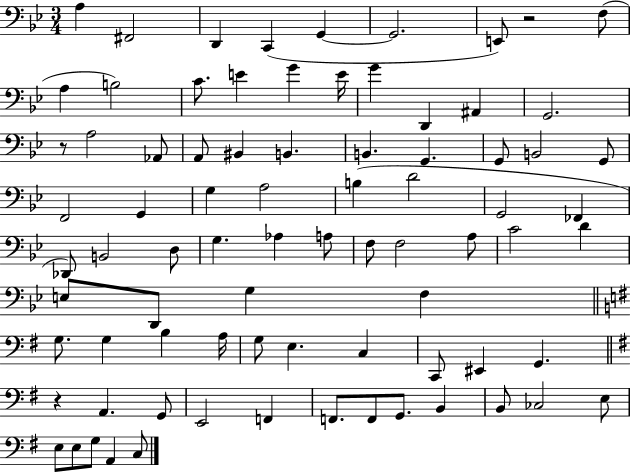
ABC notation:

X:1
T:
M:3/4
L:1/8
K:Bb clef=bass
A,2 ^F,,4 | D,,2 (C,,2 G,,2- | G,,6 | =E,,) z4 (F, |
A,2 =B,4) | C3/2 =E2 G2 =E/2 | G2 D,,2 ^A,,2 | G,,6 |
z A,4 _A,, | A,, ^B,,2 =B,,3 | =B,,3 G,,3 | G,, =B,,4 G,, |
F,,4 G,,2 | G,2 A,4 | (=B,2 D4 | G,,4 _F,,2 |
_D,,) =B,,4 =D, | G,3 _A,2 =A, | F, F,4 A, | C4 D2 |
=E, D,, G,2 F,2 ||
K:Em clef=bass
G,3/2 G,2 B,2 A,/2 | G, E,3 C,2 | C,, ^E,,2 G,,3 ||
K:G clef=bass
z2 A,,3 G,, | E,,4 =F,,2 | =F,,3/2 =F,, G,,3/2 B,,2 | B,, _C,4 E, |
E, E, G, A,,2 C, |]